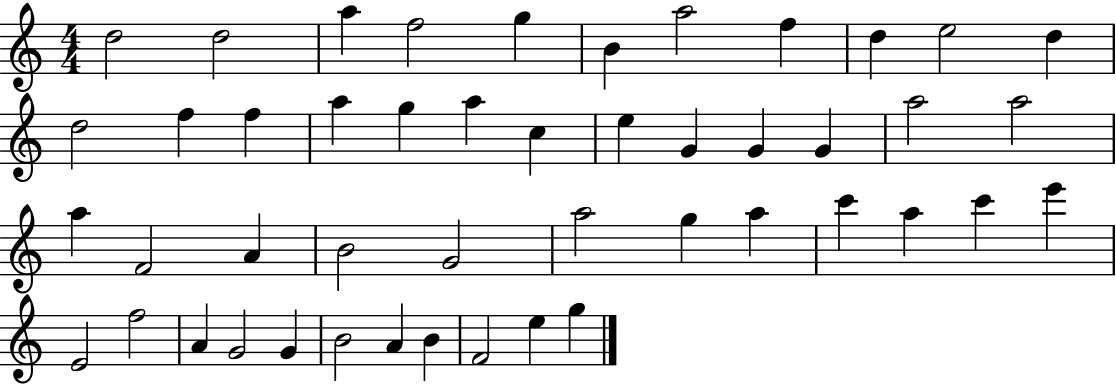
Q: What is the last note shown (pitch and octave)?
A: G5